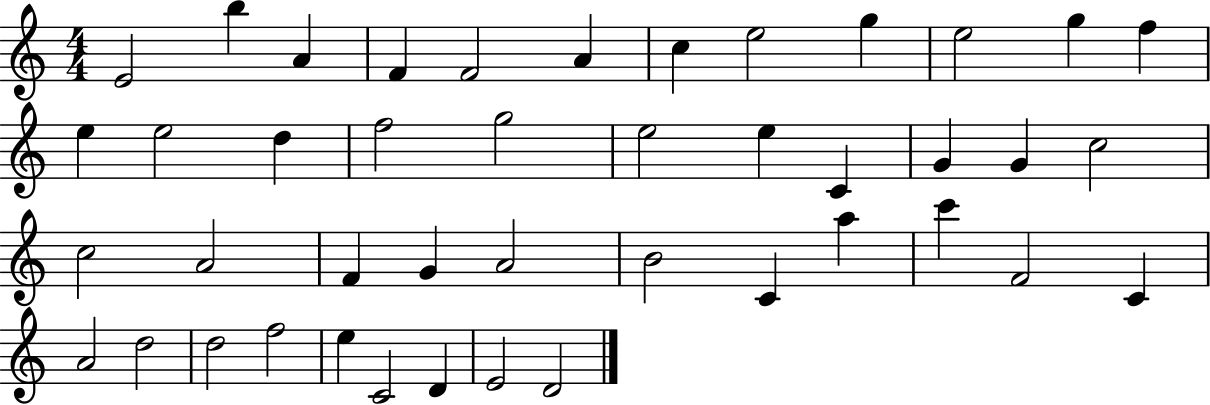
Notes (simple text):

E4/h B5/q A4/q F4/q F4/h A4/q C5/q E5/h G5/q E5/h G5/q F5/q E5/q E5/h D5/q F5/h G5/h E5/h E5/q C4/q G4/q G4/q C5/h C5/h A4/h F4/q G4/q A4/h B4/h C4/q A5/q C6/q F4/h C4/q A4/h D5/h D5/h F5/h E5/q C4/h D4/q E4/h D4/h